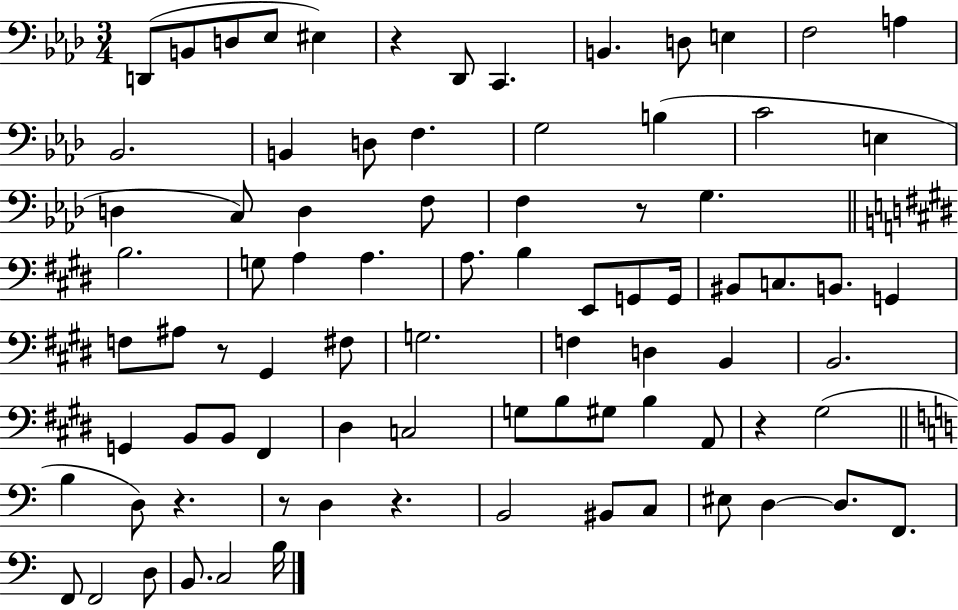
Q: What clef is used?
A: bass